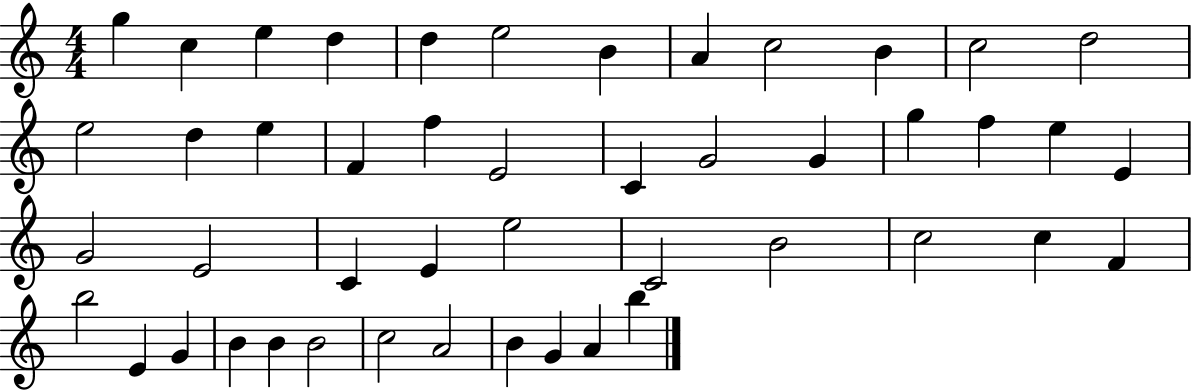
{
  \clef treble
  \numericTimeSignature
  \time 4/4
  \key c \major
  g''4 c''4 e''4 d''4 | d''4 e''2 b'4 | a'4 c''2 b'4 | c''2 d''2 | \break e''2 d''4 e''4 | f'4 f''4 e'2 | c'4 g'2 g'4 | g''4 f''4 e''4 e'4 | \break g'2 e'2 | c'4 e'4 e''2 | c'2 b'2 | c''2 c''4 f'4 | \break b''2 e'4 g'4 | b'4 b'4 b'2 | c''2 a'2 | b'4 g'4 a'4 b''4 | \break \bar "|."
}